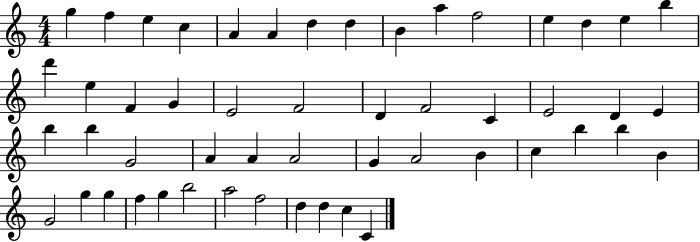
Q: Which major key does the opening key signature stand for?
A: C major